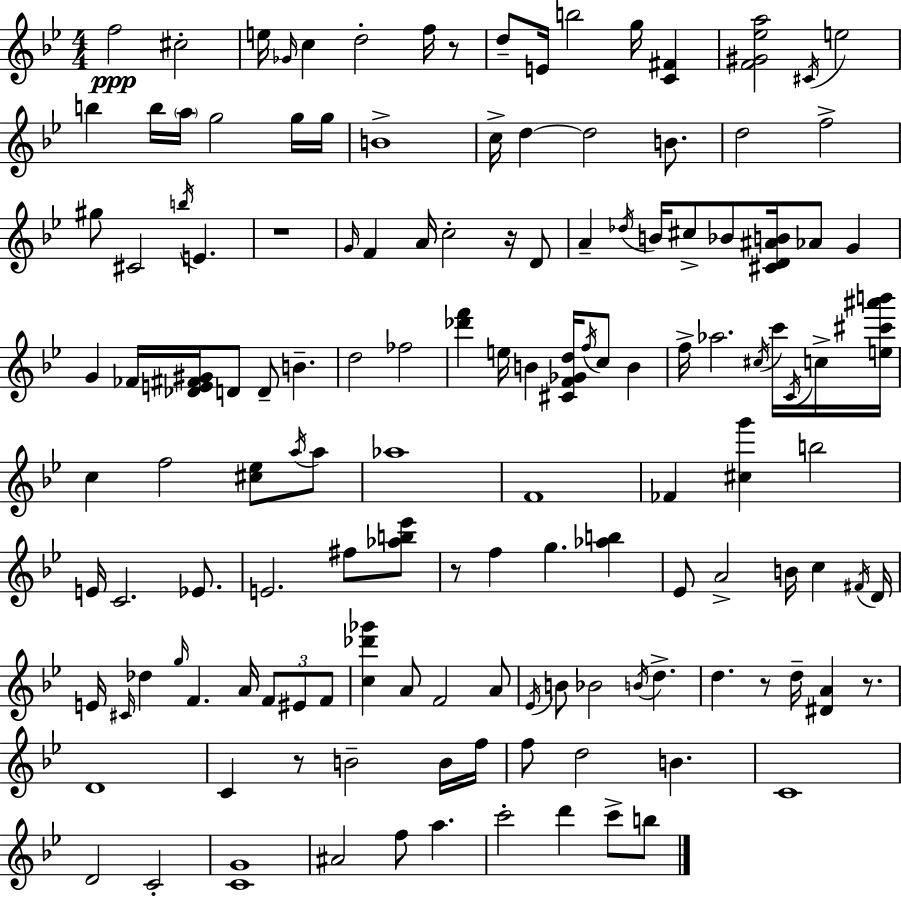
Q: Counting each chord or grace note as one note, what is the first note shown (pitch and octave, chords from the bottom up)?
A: F5